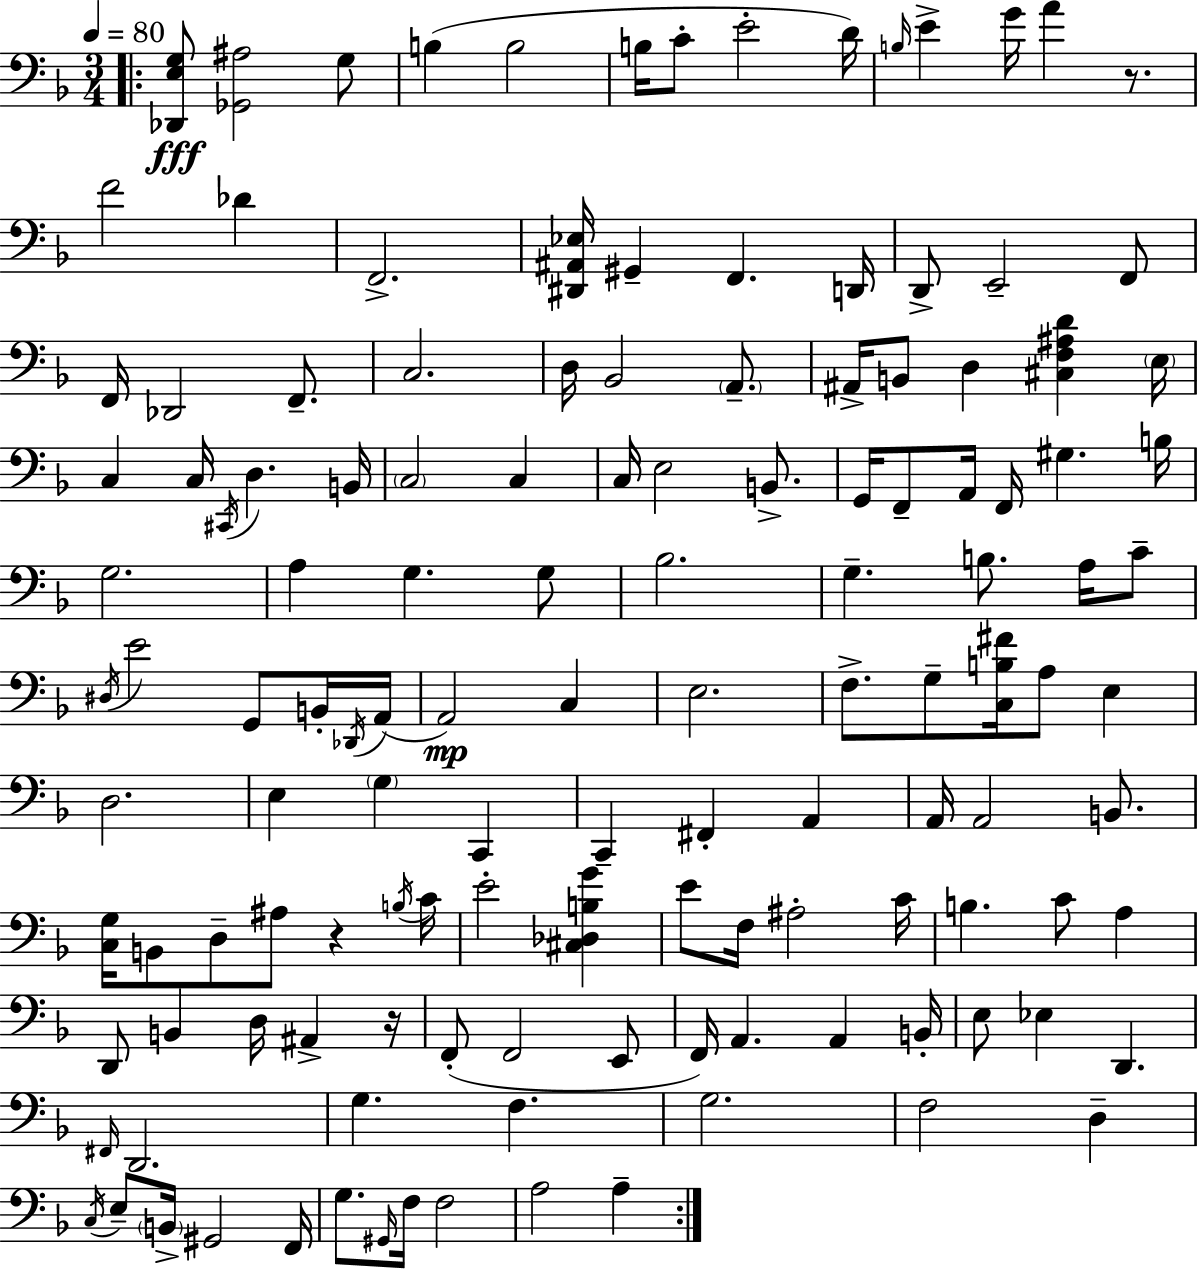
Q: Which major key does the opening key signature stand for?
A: F major